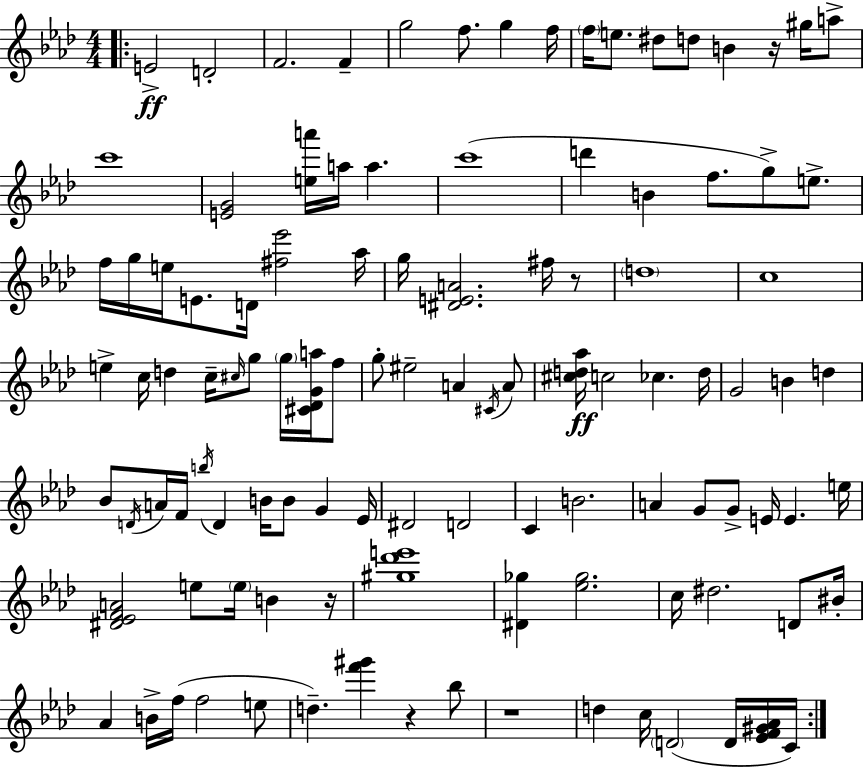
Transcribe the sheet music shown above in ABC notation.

X:1
T:
M:4/4
L:1/8
K:Fm
|: !ff!!accent!=E4 .=D4 | F6 !tenuto!F2 | g4 f3/2 g2 f/2 | f/2 =e3/2 ^d =d =B2 z/2 ^g/2 !accent!=a |
c'8 | [=EG]4 [=e=a']/2 =a/2 =a3 | (c'8 | =d'2 =B2 f3/2 !accent!g) !accent!=e3/2 |
f/2 g/2 =e/2 =E3/2 =D/2 [^f_e']4 a/2 | g/2 [^D=E=A]6 ^f/2 z | =d8 | c8 |
!accent!=e2 c/2 =d2 !tenuto!c/2 {^c/2} g g/2 [^C_DG=a]/2 f | .g !tenuto!^e4 =A2 {/^C/2} =A | !ff![^c=da]/2 =c4 _c3 =d/2 | G4 =B2 =d2 |
B {/=D/2} =A/2 F/2 {/=b/2} =D2 =B/2 =B G2 E/2 | ^D4 =D4 | C2 =B6 | =A2 G !accent!G =E/2 =E3 =e/2 |
[^DEF=A]4 =e =e/2 =B2 z/2 | [^gd'=e']8 | [^D_g]2 [e_g]6 | c/2 ^d6 =D .^B/2 |
A2 !accent!=B/2 (f/2 f4 =e | !tenuto!=d3) [f'^g']2 z2 b | z8 | =d2 c/2 (=D4 =D/2 [EF^GA]/2 C/2) :|